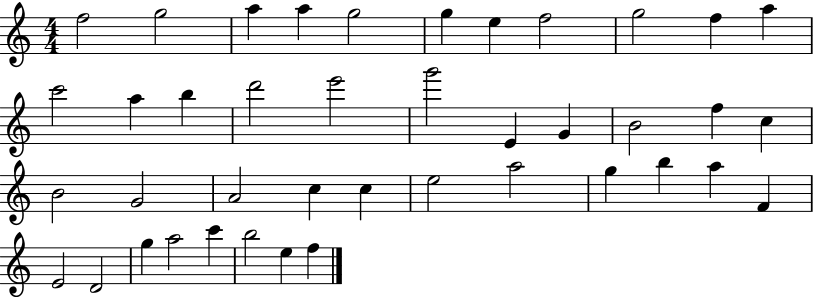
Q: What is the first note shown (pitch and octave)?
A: F5